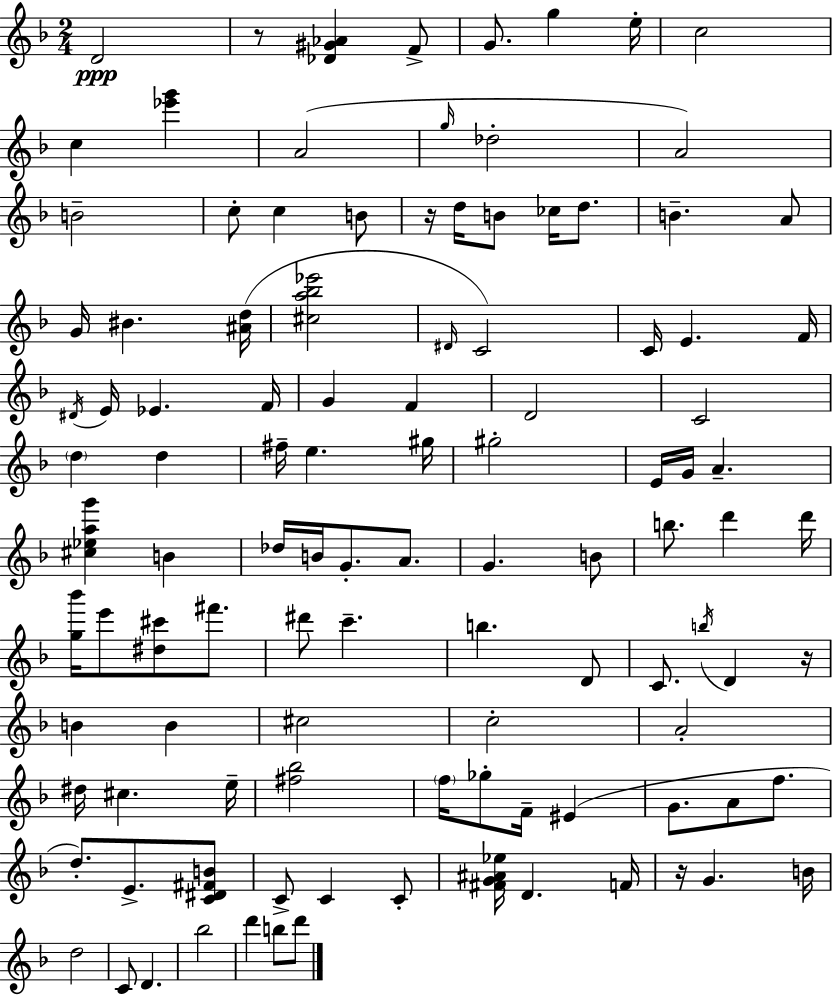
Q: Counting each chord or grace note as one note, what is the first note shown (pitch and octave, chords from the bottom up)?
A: D4